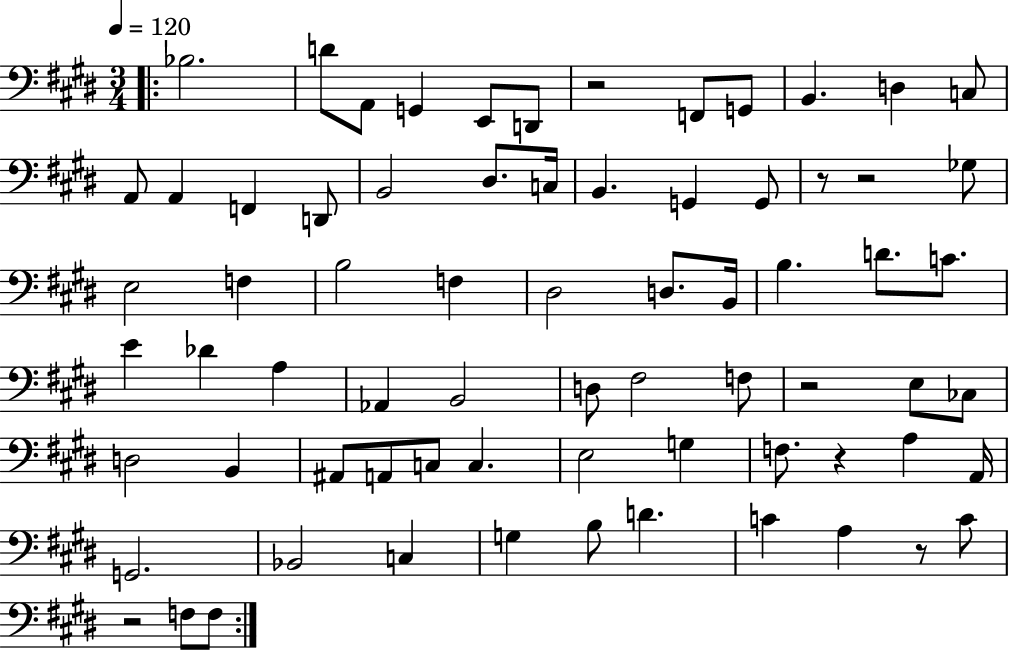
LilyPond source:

{
  \clef bass
  \numericTimeSignature
  \time 3/4
  \key e \major
  \tempo 4 = 120
  \repeat volta 2 { \bar ".|:" bes2. | d'8 a,8 g,4 e,8 d,8 | r2 f,8 g,8 | b,4. d4 c8 | \break a,8 a,4 f,4 d,8 | b,2 dis8. c16 | b,4. g,4 g,8 | r8 r2 ges8 | \break e2 f4 | b2 f4 | dis2 d8. b,16 | b4. d'8. c'8. | \break e'4 des'4 a4 | aes,4 b,2 | d8 fis2 f8 | r2 e8 ces8 | \break d2 b,4 | ais,8 a,8 c8 c4. | e2 g4 | f8. r4 a4 a,16 | \break g,2. | bes,2 c4 | g4 b8 d'4. | c'4 a4 r8 c'8 | \break r2 f8 f8 | }
}